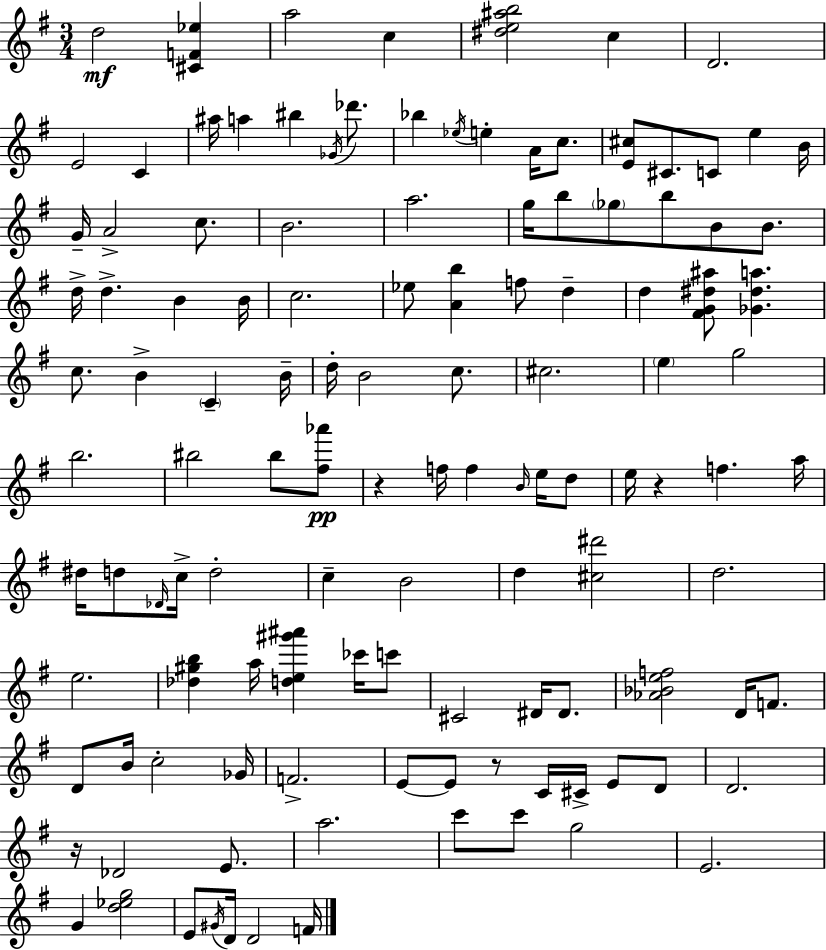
{
  \clef treble
  \numericTimeSignature
  \time 3/4
  \key e \minor
  d''2\mf <cis' f' ees''>4 | a''2 c''4 | <dis'' e'' ais'' b''>2 c''4 | d'2. | \break e'2 c'4 | ais''16 a''4 bis''4 \acciaccatura { ges'16 } des'''8. | bes''4 \acciaccatura { ees''16 } e''4-. a'16 c''8. | <e' cis''>8 cis'8. c'8 e''4 b'16 | \break g'16-- a'2-> c''8. | b'2. | a''2. | g''16 b''8 \parenthesize ges''8 b''8 b'8 b'8. | \break d''16-> d''4.-> b'4 b'16 | c''2. | ees''8 <a' b''>4 f''8 d''4-- | d''4 <fis' g' dis'' ais''>8 <ges' dis'' a''>4. | \break c''8. b'4-> \parenthesize c'4-- b'16-- | d''16-. b'2 c''8. | cis''2. | \parenthesize e''4 g''2 | \break b''2. | bis''2 bis''8 <fis'' aes'''>8\pp | r4 f''16 f''4 \grace { b'16 } e''16 d''8 | e''16 r4 f''4. a''16 | \break dis''16 d''8 \grace { des'16 } c''16-> d''2-. | c''4-- b'2 | d''4 <cis'' dis'''>2 | d''2. | \break e''2. | <des'' gis'' b''>4 a''16 <d'' e'' gis''' ais'''>4 ces'''16 c'''8 | cis'2 dis'16 dis'8. | <aes' bes' e'' f''>2 d'16 f'8. | \break d'8 b'16 c''2-. ges'16 | f'2.-> | e'8~ e'8 r8 c'16 cis'16-> e'8 d'8 | d'2. | \break r16 des'2 e'8. | a''2. | c'''8 c'''8 g''2 | e'2. | \break g'4 <d'' ees'' g''>2 | e'8 \acciaccatura { gis'16 } d'16 d'2 f'16 | \bar "|."
}